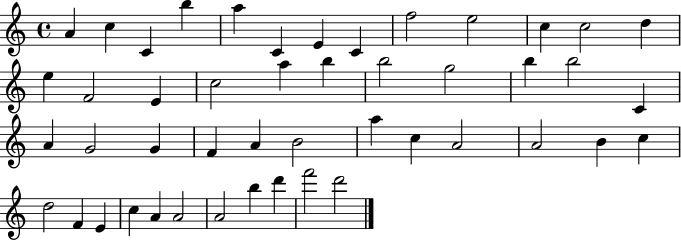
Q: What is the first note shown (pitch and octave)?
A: A4